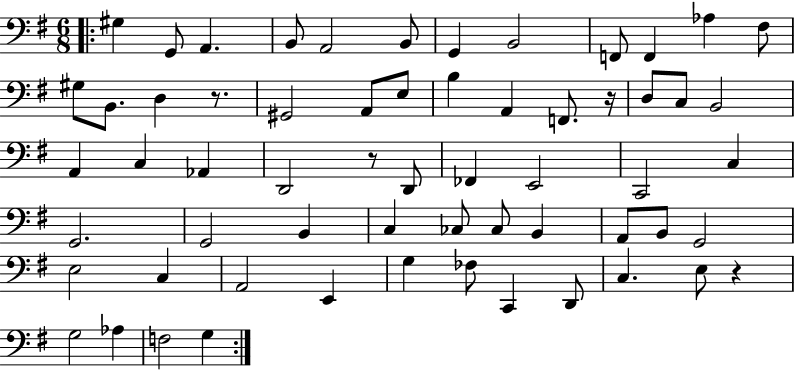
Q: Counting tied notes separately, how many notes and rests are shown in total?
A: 61